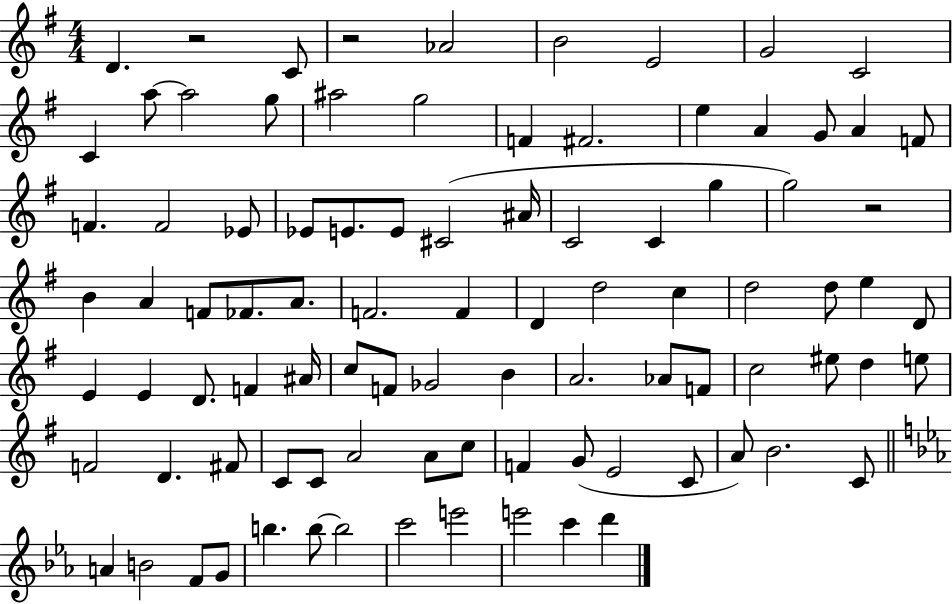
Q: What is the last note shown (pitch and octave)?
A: D6